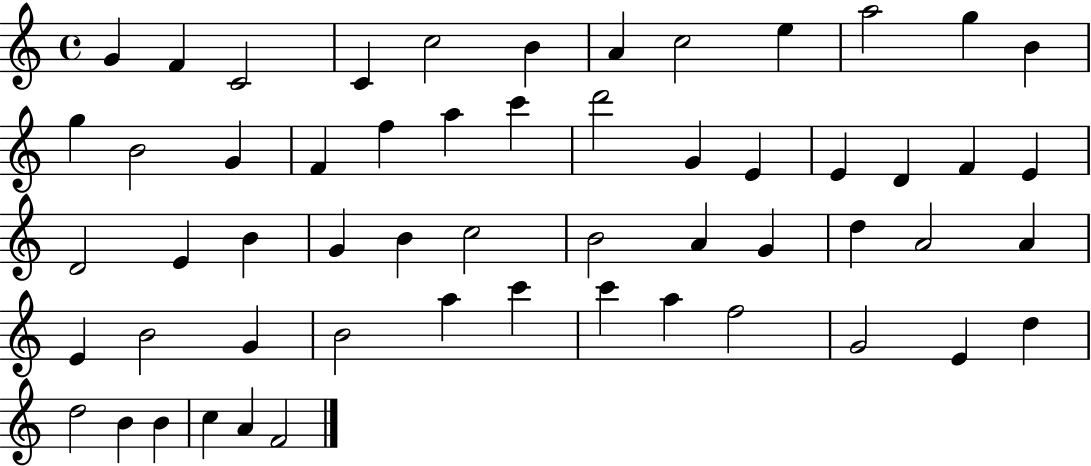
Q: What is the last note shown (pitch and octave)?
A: F4